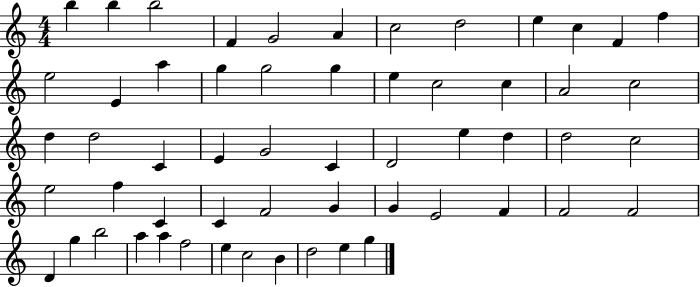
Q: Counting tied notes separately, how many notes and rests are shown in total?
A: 57